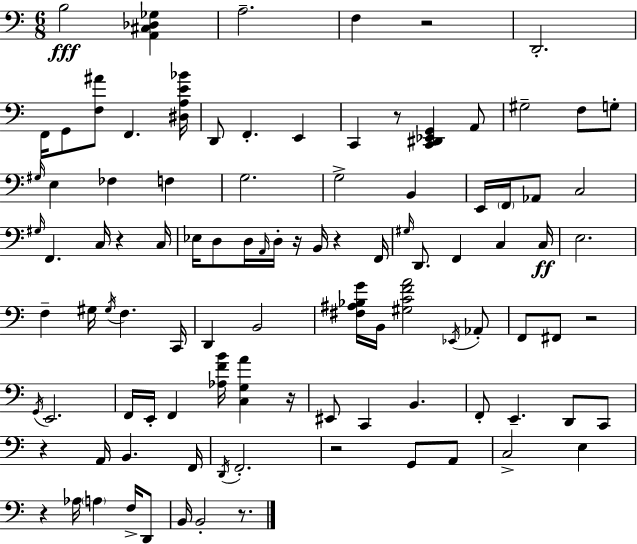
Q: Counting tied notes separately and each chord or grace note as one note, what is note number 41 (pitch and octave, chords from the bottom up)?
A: F2